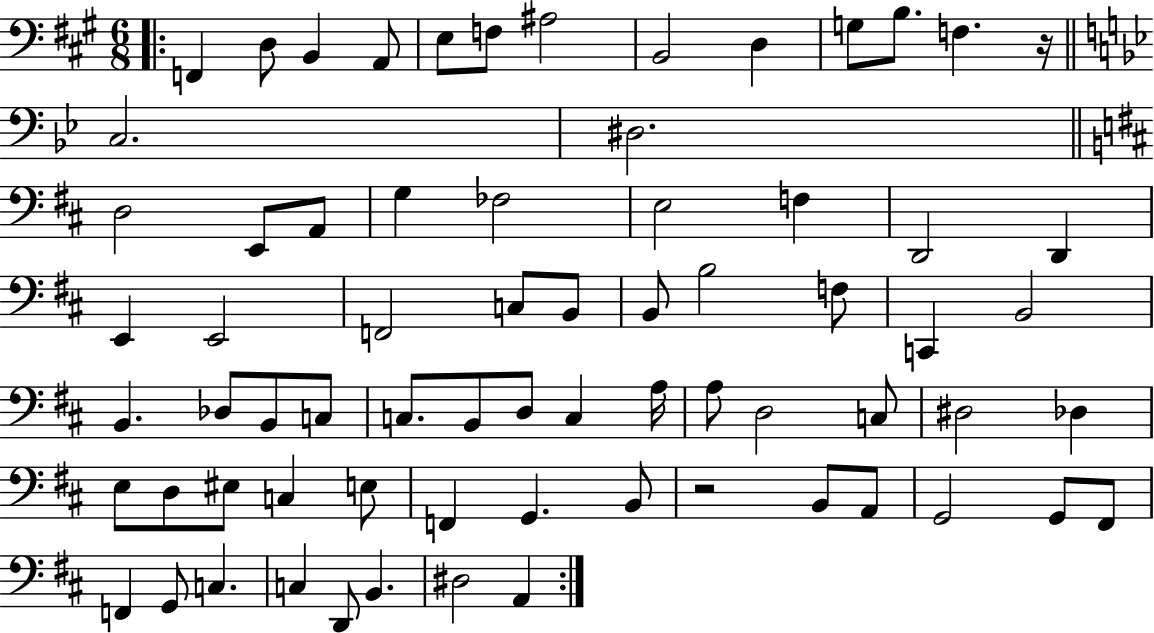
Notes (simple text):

F2/q D3/e B2/q A2/e E3/e F3/e A#3/h B2/h D3/q G3/e B3/e. F3/q. R/s C3/h. D#3/h. D3/h E2/e A2/e G3/q Fb3/h E3/h F3/q D2/h D2/q E2/q E2/h F2/h C3/e B2/e B2/e B3/h F3/e C2/q B2/h B2/q. Db3/e B2/e C3/e C3/e. B2/e D3/e C3/q A3/s A3/e D3/h C3/e D#3/h Db3/q E3/e D3/e E#3/e C3/q E3/e F2/q G2/q. B2/e R/h B2/e A2/e G2/h G2/e F#2/e F2/q G2/e C3/q. C3/q D2/e B2/q. D#3/h A2/q